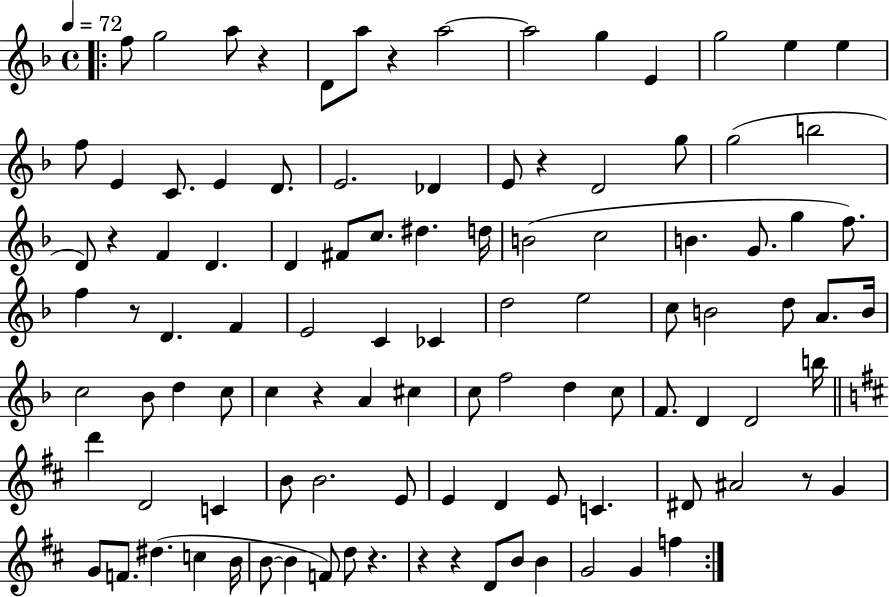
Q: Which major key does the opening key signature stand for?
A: F major